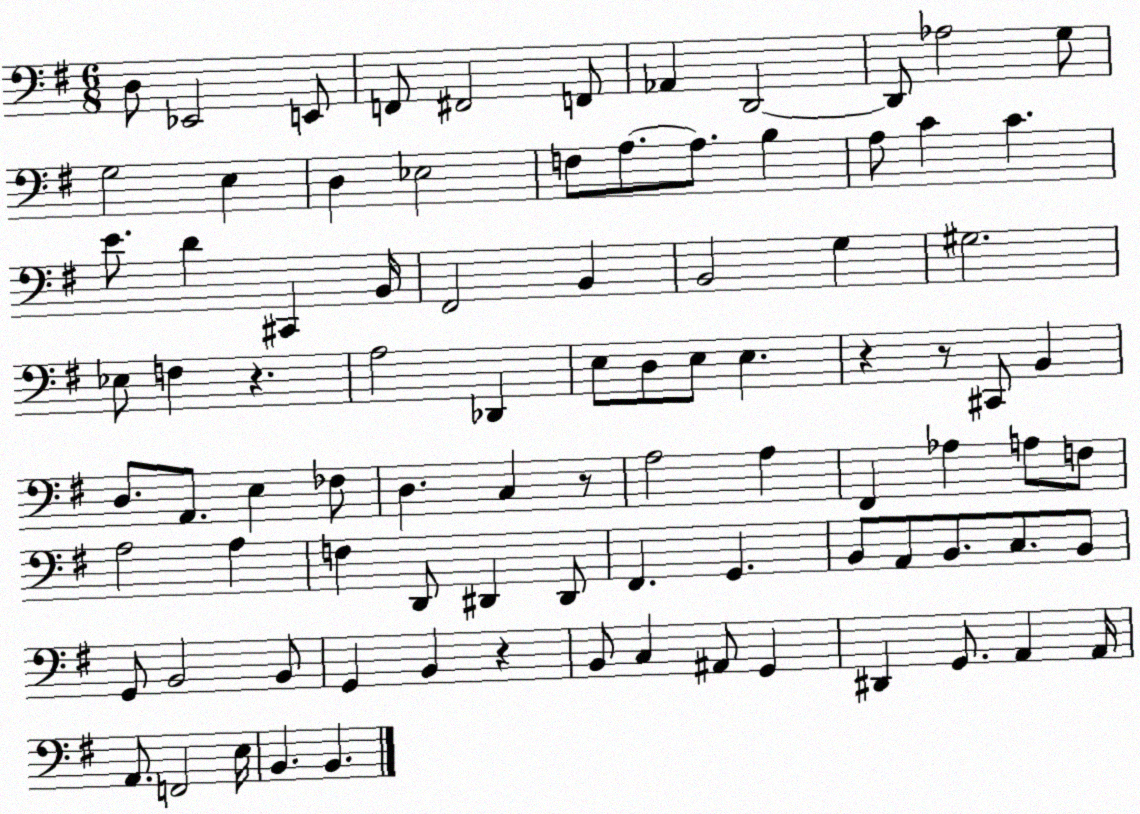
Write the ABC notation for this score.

X:1
T:
M:6/8
L:1/8
K:G clef=bass
D, _E,,4 =E,, | =F,, ^F,,4 =F,, | _A,,2 D,,4- | D,, _A,4 G, |
G,4 E,2 | D,2 _E,4 | =F, A,3/2- A,3/2 B,2 | A, C2 C3 |
E3/2 D2 ^C,,2 B,,/2 | F,,4 B,,2 | B,,4 G,2 | ^G,6 |
_E, =F,2 z3 | A,4 _D,,2 | E, D, E, E,3 | z2 z ^C,, B,,2 |
D,3/2 A,,3/2 E,2 _F, | D,3 C,2 z | A,4 A,2 | F,,2 _A,2 =A, =F, |
A,4 A,2 | =F,2 D,, ^D,,2 ^D,, | F,,3 G,,3 | B,, A,, B,,3/2 C,3/2 B,, |
G,, B,,4 B,, | G,,2 B,,2 z2 | B,, C,2 ^A,, G,,2 | ^D,,2 G,,3/2 A,,2 A,,/2 |
A,,3/2 =F,,4 E,/2 | B,,3 B,,3 |]